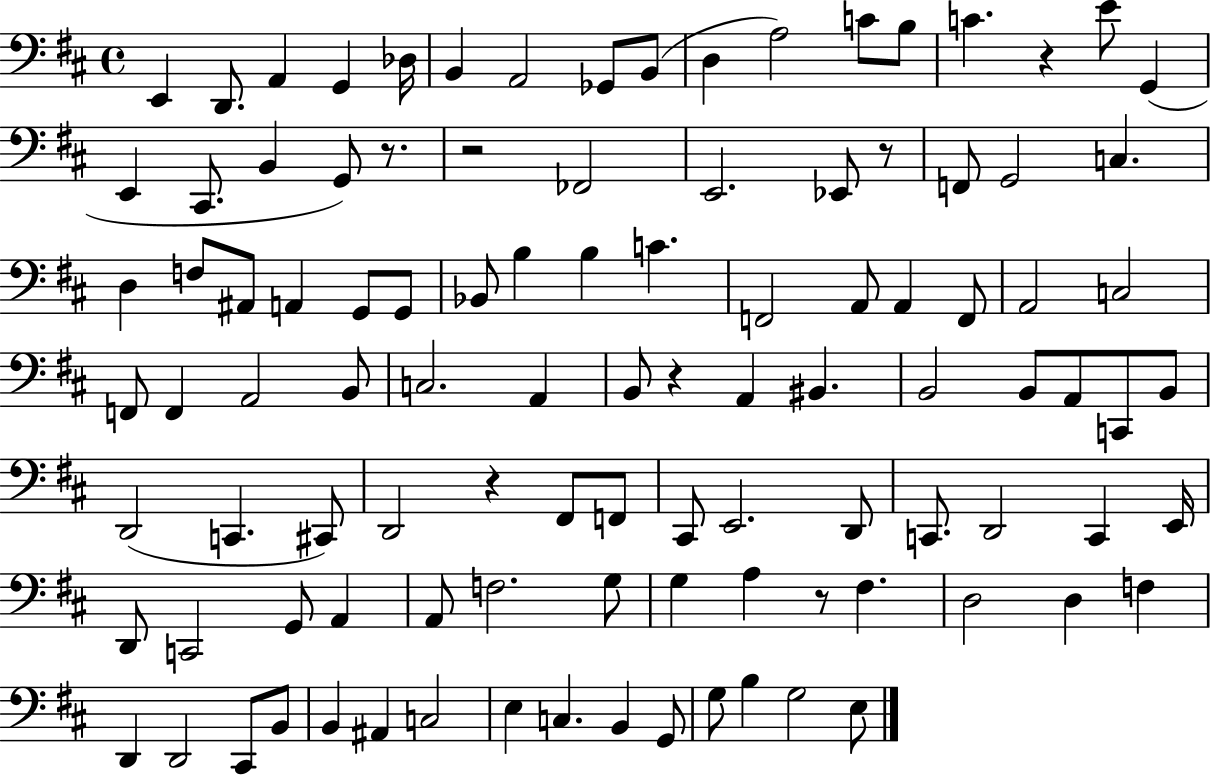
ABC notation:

X:1
T:
M:C
L:1/8
K:D clef=bass
E,,2 D,,3/2 A,,2 G,,2 _D,/2 | B,,2 A,,4 _G,, (B,, | D,2 A,4) =C B, | =C3 z2 E (G,,2 |
E,,2 C,,3/2 B,,2 G,,) z3/2 | z4 _F,,4 | E,,6 _E,, z | =F,, G,,4 =C,3 |
D,2 =F, ^A,, =A,,2 G,, G,, | _B,, =B,2 =B,2 =C3 | =F,,4 A,, A,,2 =F,, | A,,4 =C,4 |
=F,, =F,,2 A,,4 B,, | =C,6 A,,2 | B,, z2 A,,2 ^B,,3 | B,,4 B,, A,, =C,, B,, |
(D,,4 =C,,3 ^C,,) | D,,4 z2 F,, =F,, | C,, E,,6 D,, | =C,,3/2 D,,4 =C,,2 E,,/2 |
D,, =C,,4 G,, A,,2 | A,, =F,6 G, | G,2 A,2 z F,3 | D,4 D,2 =F,2 |
D,,2 D,,4 C,, B,, | B,,2 ^A,,2 =C,4 | E,2 =C,3 B,,2 G,, | G, B,2 G,4 E, |]